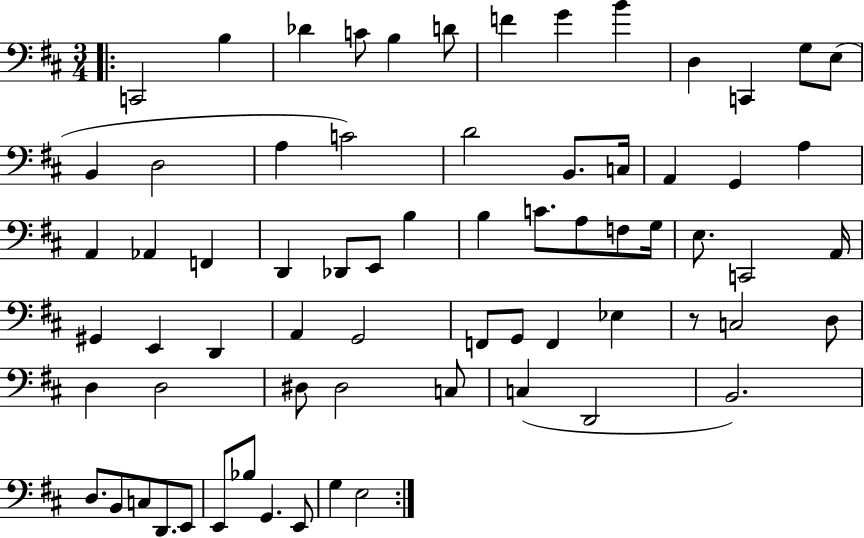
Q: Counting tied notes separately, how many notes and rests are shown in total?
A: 69